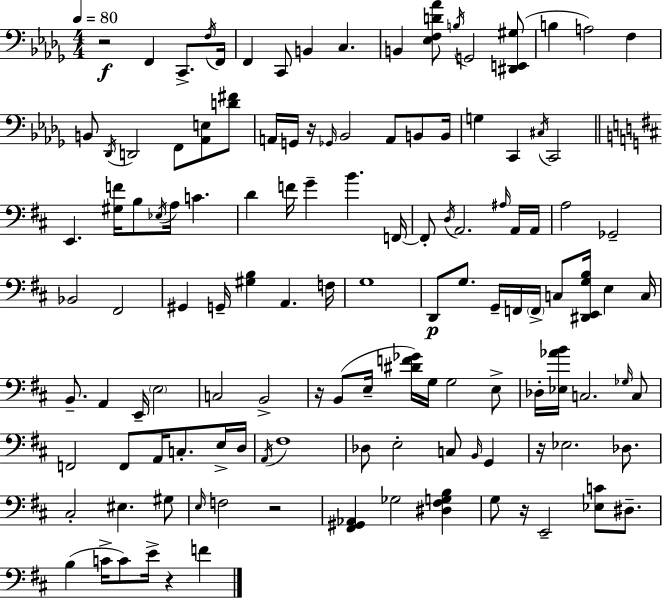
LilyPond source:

{
  \clef bass
  \numericTimeSignature
  \time 4/4
  \key bes \minor
  \tempo 4 = 80
  r2\f f,4 c,8.-> \acciaccatura { f16 } f,16 | f,4 c,8 b,4 c4. | b,4 <ees f d' aes'>8 \acciaccatura { b16 } g,2 <dis, e, gis>8( | b4 a2) f4 | \break b,8 \acciaccatura { des,16 } d,2 f,8 <aes, e>8 <d' fis'>8 | a,16 g,16 r16 \grace { ges,16 } bes,2 a,8 b,8 b,16 | g4 c,4 \acciaccatura { cis16 } c,2 | \bar "||" \break \key b \minor e,4. <gis f'>16 b8 \acciaccatura { ees16 } a16 c'4. | d'4 f'16 g'4-- b'4. f,16~ | f,8-. \acciaccatura { d16 } a,2. \grace { ais16 } a,16 a,16 | a2 ges,2-- | \break bes,2 fis,2 | gis,4 g,16-- <gis b>4 a,4. f16 | g1 | d,8\p g8. g,16-- f,16 \parenthesize f,16-> c8 <dis, e, g b>16 e4 c16 | \break b,8.-- a,4 e,16-- \parenthesize e2 | c2 b,2-> | r16 b,8( e16-- <dis' f' ges'>16) g16 g2 e8-> | des16-. <ees aes' b'>16 c2. \grace { ges16 } c8 | \break f,2 f,8 a,16 c8.-. e16-> d16 | \acciaccatura { a,16 } fis1 | des8 e2-. c8 \grace { b,16 } g,4 | r16 ees2. des8. | \break cis2-. eis4. gis8 | \grace { e16 } f2 r2 | <fis, gis, aes,>4 ges2 <dis fis g b>4 | g8 r16 e,2-- <ees c'>8 dis8.-- | \break b4( c'16-> c'8) e'16-> r4 f'4 | \bar "|."
}